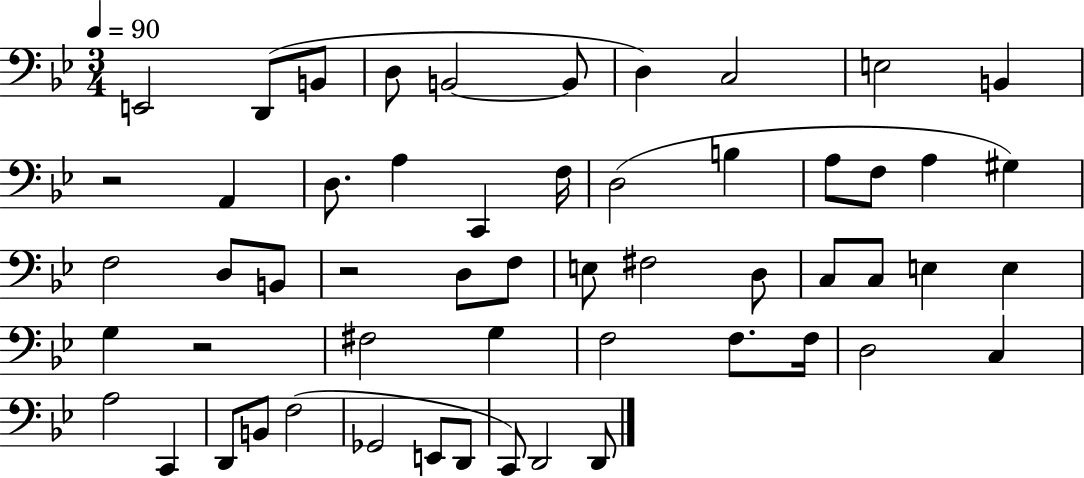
{
  \clef bass
  \numericTimeSignature
  \time 3/4
  \key bes \major
  \tempo 4 = 90
  e,2 d,8( b,8 | d8 b,2~ b,8 | d4) c2 | e2 b,4 | \break r2 a,4 | d8. a4 c,4 f16 | d2( b4 | a8 f8 a4 gis4) | \break f2 d8 b,8 | r2 d8 f8 | e8 fis2 d8 | c8 c8 e4 e4 | \break g4 r2 | fis2 g4 | f2 f8. f16 | d2 c4 | \break a2 c,4 | d,8 b,8 f2( | ges,2 e,8 d,8 | c,8) d,2 d,8 | \break \bar "|."
}